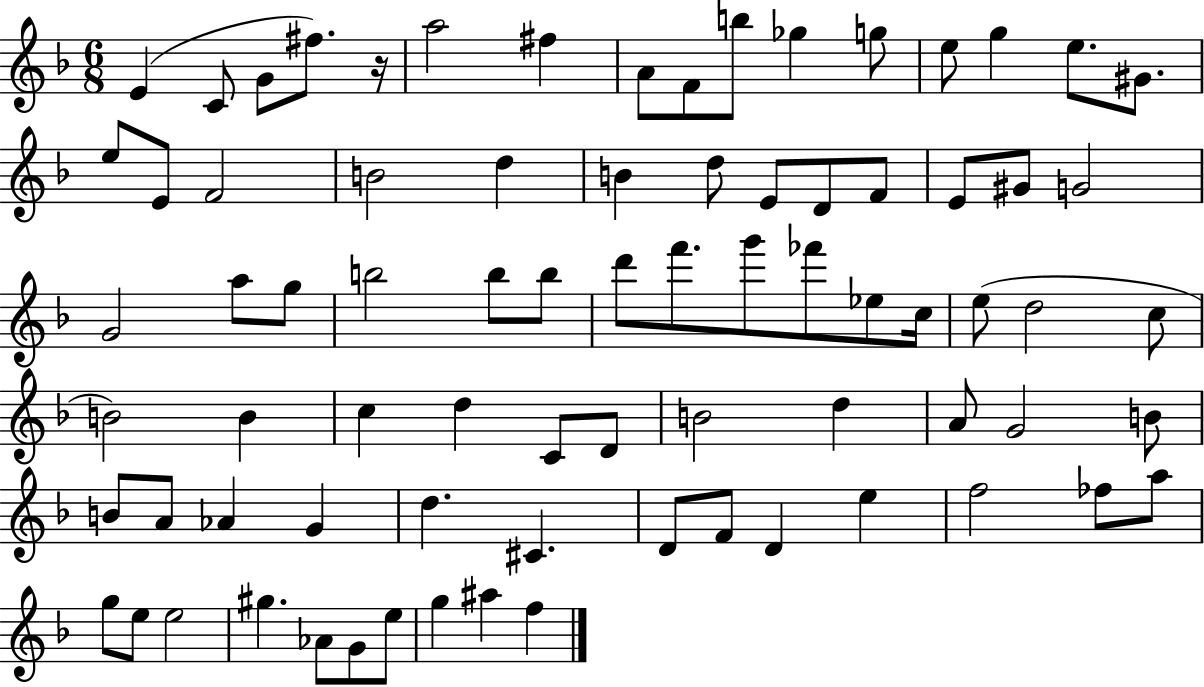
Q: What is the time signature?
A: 6/8